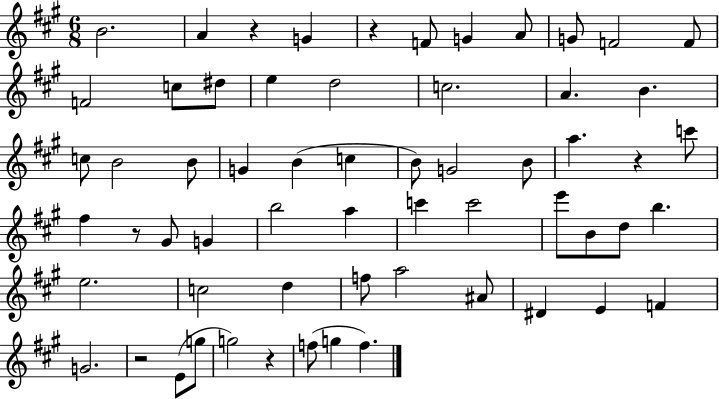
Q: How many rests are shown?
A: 6